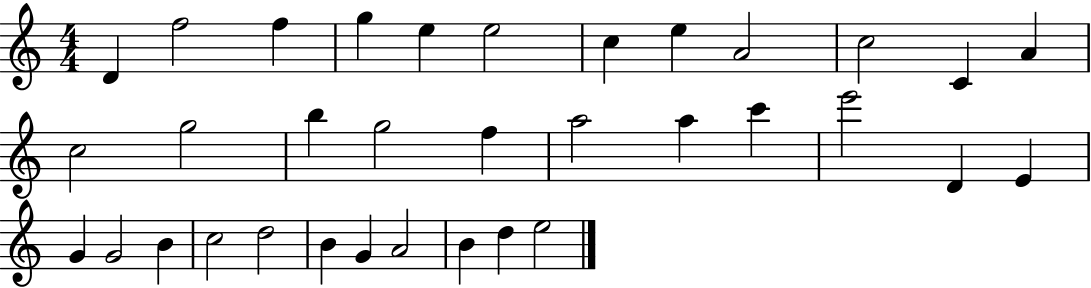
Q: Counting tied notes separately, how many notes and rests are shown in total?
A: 34